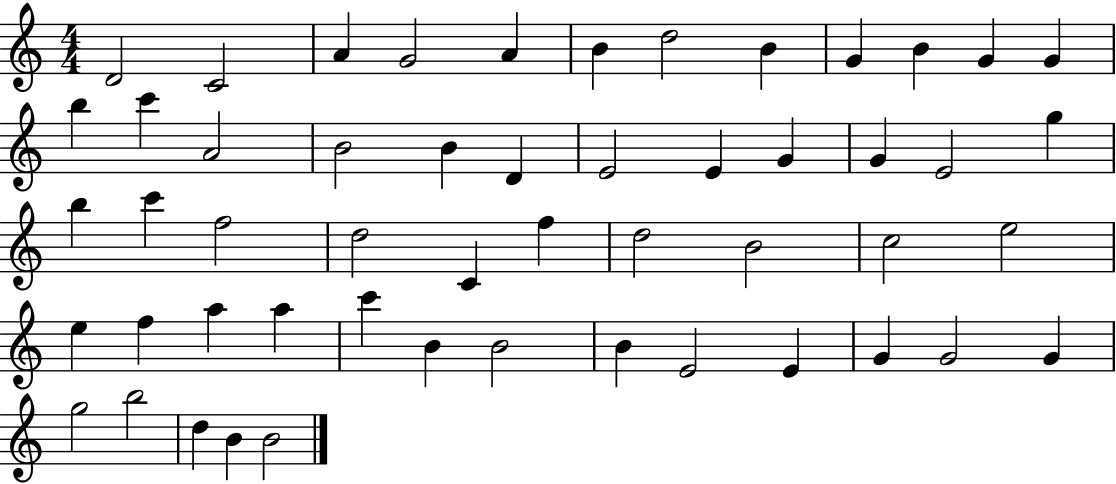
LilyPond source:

{
  \clef treble
  \numericTimeSignature
  \time 4/4
  \key c \major
  d'2 c'2 | a'4 g'2 a'4 | b'4 d''2 b'4 | g'4 b'4 g'4 g'4 | \break b''4 c'''4 a'2 | b'2 b'4 d'4 | e'2 e'4 g'4 | g'4 e'2 g''4 | \break b''4 c'''4 f''2 | d''2 c'4 f''4 | d''2 b'2 | c''2 e''2 | \break e''4 f''4 a''4 a''4 | c'''4 b'4 b'2 | b'4 e'2 e'4 | g'4 g'2 g'4 | \break g''2 b''2 | d''4 b'4 b'2 | \bar "|."
}